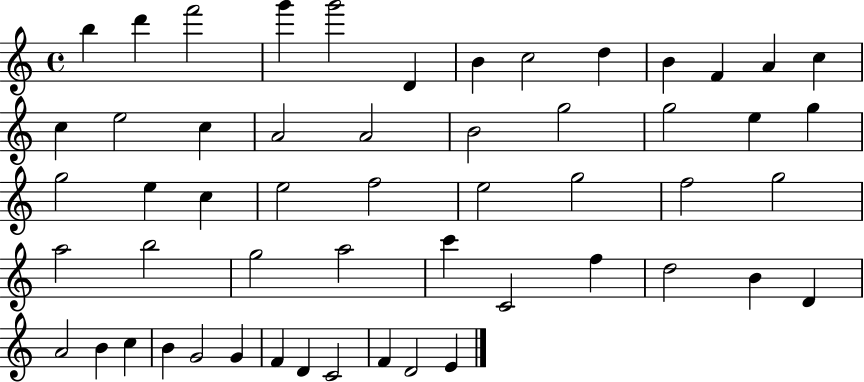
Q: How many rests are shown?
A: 0